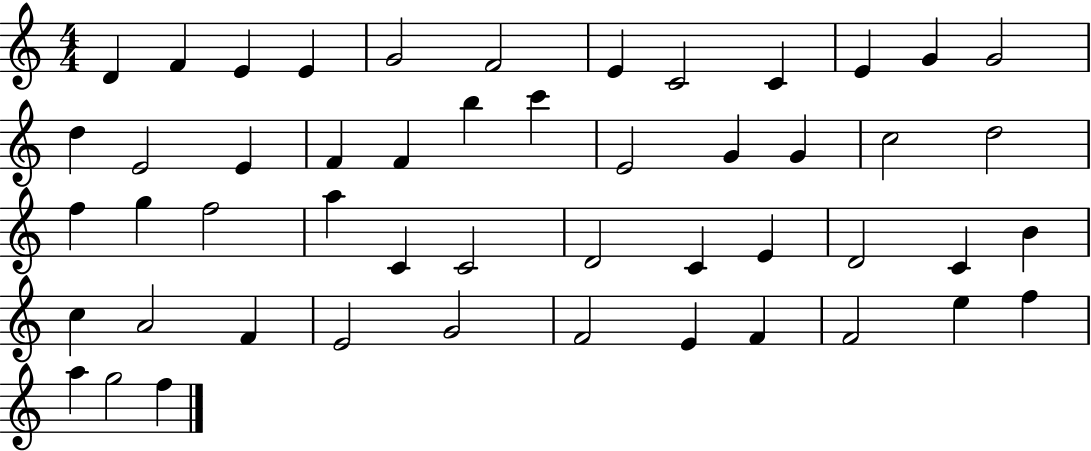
X:1
T:
M:4/4
L:1/8
K:C
D2 F2 E2 E2 | G4 F4 | E2 C4 C2 | E2 G2 G4 |
d2 E4 E2 | F2 F2 b2 c'2 | E4 G2 G2 | c4 d4 |
f2 g2 f4 | a2 C2 C4 | D4 C2 E2 | D4 C2 B2 |
c2 A4 F2 | E4 G4 | F4 E2 F2 | F4 e2 f2 |
a2 g4 f2 |]